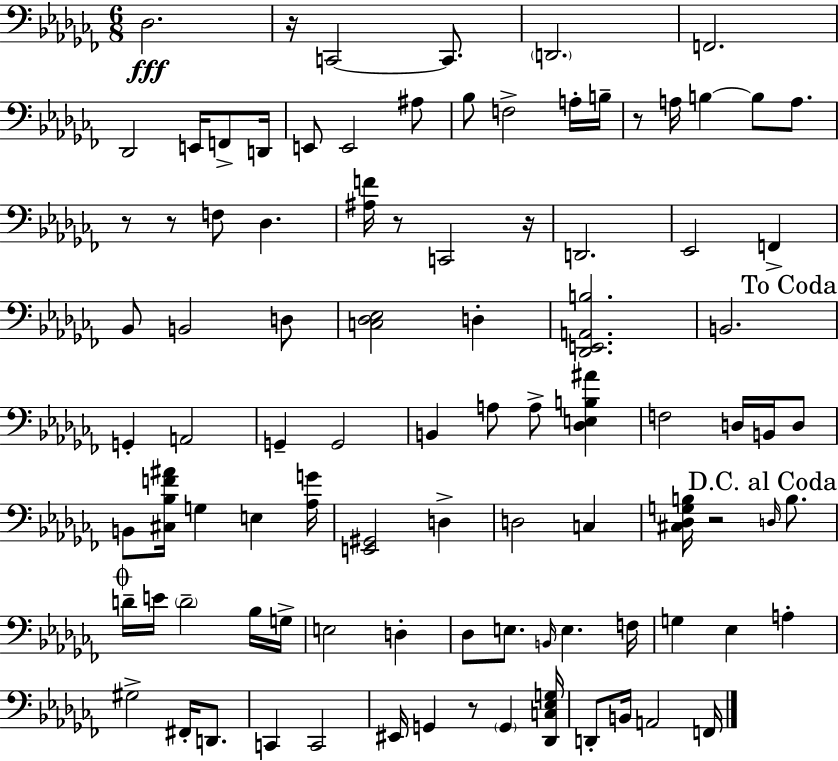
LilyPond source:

{
  \clef bass
  \numericTimeSignature
  \time 6/8
  \key aes \minor
  des2.\fff | r16 c,2~ c,8. | \parenthesize d,2. | f,2. | \break des,2 e,16 f,8-> d,16 | e,8 e,2 ais8 | bes8 f2-> a16-. b16-- | r8 a16 b4~ b8 a8. | \break r8 r8 f8 des4. | <ais f'>16 r8 c,2 r16 | d,2. | ees,2 f,4-> | \break bes,8 b,2 d8 | <c des ees>2 d4-. | <des, e, a, b>2. | b,2. | \break \once \override Score.RehearsalMark.break-visibility = #begin-of-line-invisible \once \override Score.RehearsalMark.self-alignment-X = #RIGHT \mark "To Coda" g,4-. a,2 | g,4-- g,2 | b,4 a8 a8-> <des e b ais'>4 | f2 d16 b,16 d8 | \break b,8 <cis bes f' ais'>16 g4 e4 <aes g'>16 | <e, gis,>2 d4-> | d2 c4 | <cis des g b>16 r2 \grace { d16 } b8. | \break \once \override Score.RehearsalMark.break-visibility = #begin-of-line-invisible \once \override Score.RehearsalMark.self-alignment-X = #RIGHT \mark "D.C. al Coda" <>^\markup { \musicglyph "scripts.coda" } d'16-- e'16 \parenthesize d'2-- bes16 g16-> | e2 d4-. | des8 e8. \grace { b,16 } e4. f16 | g4 ees4 a4-. | \break gis2-> fis,16-. d,8. | c,4 c,2 | eis,16 g,4 r8 \parenthesize g,4 <des, c ees g>16 | d,8-. b,16 a,2 f,16 | \break \bar "|."
}